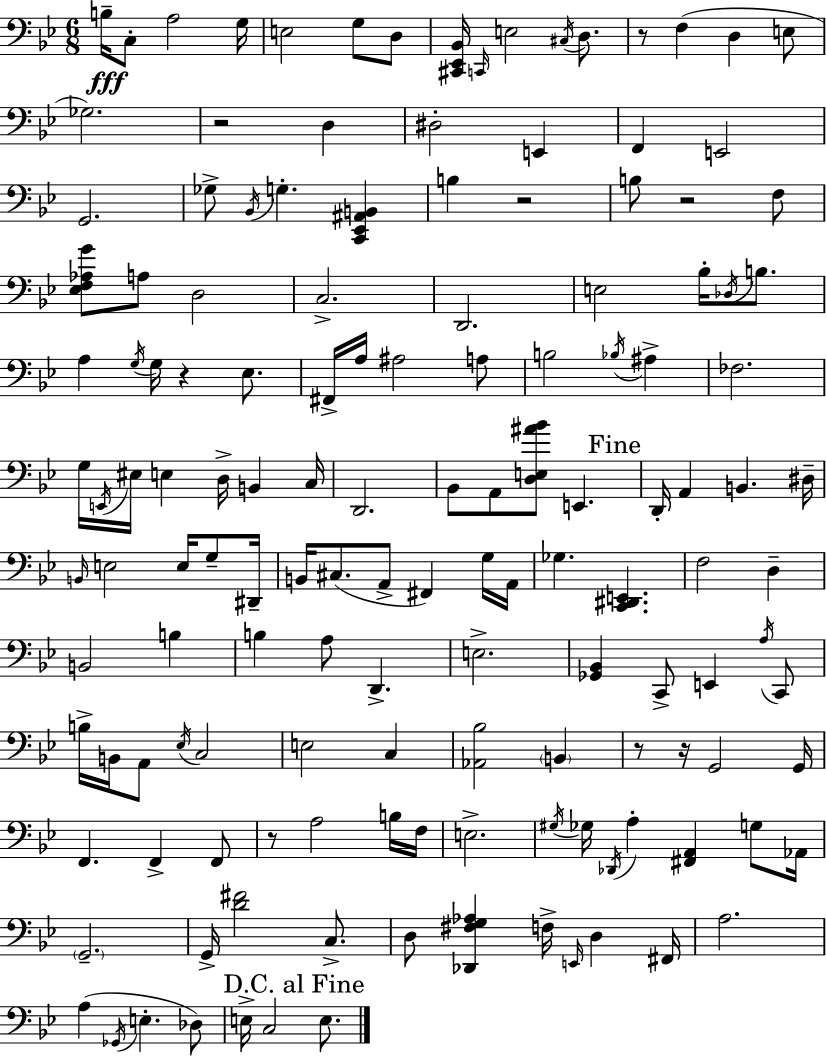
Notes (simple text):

B3/s C3/e A3/h G3/s E3/h G3/e D3/e [C#2,Eb2,Bb2]/s {C2/s} E3/h {C#3/s} D3/e. R/e F3/q D3/q E3/e Gb3/h. R/h D3/q D#3/h E2/q F2/q E2/h G2/h. Gb3/e {Bb2/s} G3/q. [C2,Eb2,A#2,B2]/q B3/q R/h B3/e R/h F3/e [Eb3,F3,Ab3,G4]/e A3/e D3/h C3/h. D2/h. E3/h Bb3/s {Db3/s} B3/e. A3/q {G3/s} G3/s R/q Eb3/e. F#2/s A3/s A#3/h A3/e B3/h {Bb3/s} A#3/q Fb3/h. G3/s {E2/s} E#3/s E3/q D3/s B2/q C3/s D2/h. Bb2/e A2/e [D3,E3,A#4,Bb4]/e E2/q. D2/s A2/q B2/q. D#3/s {B2/s} E3/h E3/s G3/e D#2/s B2/s C#3/e. A2/e F#2/q G3/s A2/s Gb3/q. [C2,D#2,E2]/q. F3/h D3/q B2/h B3/q B3/q A3/e D2/q. E3/h. [Gb2,Bb2]/q C2/e E2/q {A3/s} C2/e B3/s B2/s A2/e {Eb3/s} C3/h E3/h C3/q [Ab2,Bb3]/h B2/q R/e R/s G2/h G2/s F2/q. F2/q F2/e R/e A3/h B3/s F3/s E3/h. {G#3/s} Gb3/s {Db2/s} A3/q [F#2,A2]/q G3/e Ab2/s G2/h. G2/s [D4,F#4]/h C3/e. D3/e [Db2,F#3,G3,Ab3]/q F3/s {E2/s} D3/q F#2/s A3/h. A3/q {Gb2/s} E3/q. Db3/e E3/s C3/h E3/e.